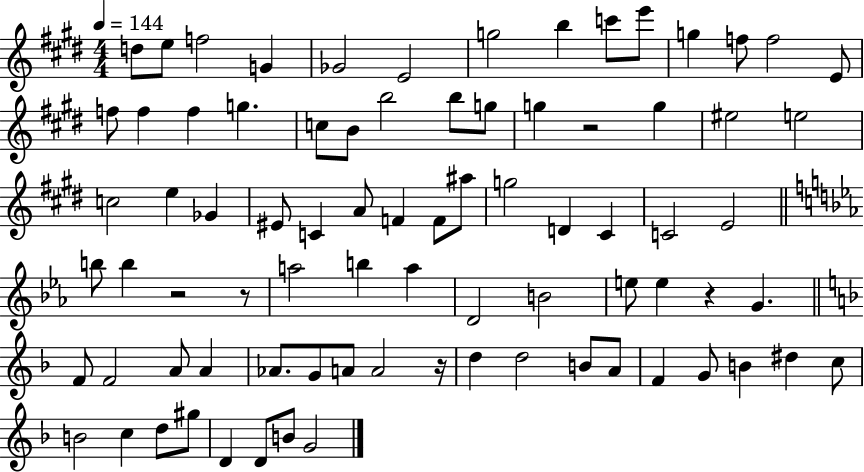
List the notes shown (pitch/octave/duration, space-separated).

D5/e E5/e F5/h G4/q Gb4/h E4/h G5/h B5/q C6/e E6/e G5/q F5/e F5/h E4/e F5/e F5/q F5/q G5/q. C5/e B4/e B5/h B5/e G5/e G5/q R/h G5/q E#5/h E5/h C5/h E5/q Gb4/q E#4/e C4/q A4/e F4/q F4/e A#5/e G5/h D4/q C#4/q C4/h E4/h B5/e B5/q R/h R/e A5/h B5/q A5/q D4/h B4/h E5/e E5/q R/q G4/q. F4/e F4/h A4/e A4/q Ab4/e. G4/e A4/e A4/h R/s D5/q D5/h B4/e A4/e F4/q G4/e B4/q D#5/q C5/e B4/h C5/q D5/e G#5/e D4/q D4/e B4/e G4/h